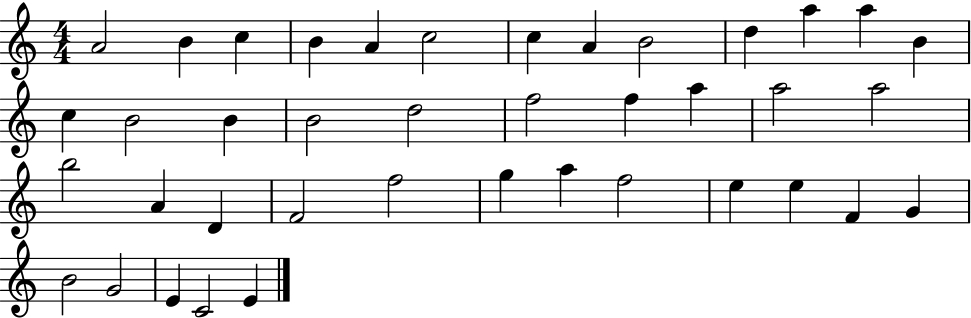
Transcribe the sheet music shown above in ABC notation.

X:1
T:
M:4/4
L:1/8
K:C
A4 B2 c2 | B2 A2 c4 | c2 A2 B4 | d2 a2 a2 B2 |
c2 B4 B2 | B4 d4 | f4 f2 a2 | a4 a4 |
b4 A2 D2 | F4 f4 | g2 a2 f4 | e2 e2 F2 G2 |
B4 G4 | E2 C4 E2 |]